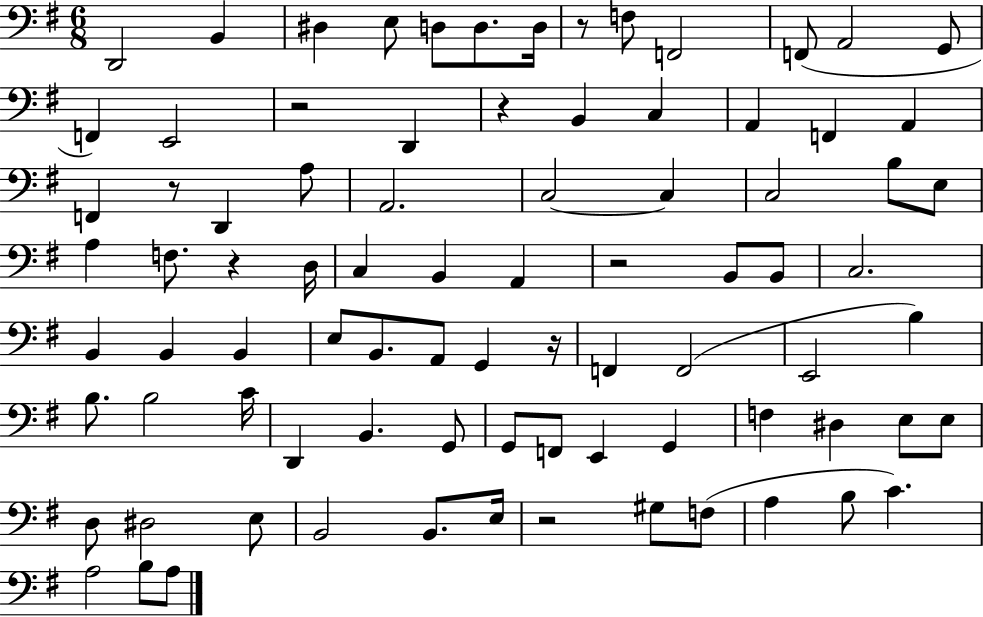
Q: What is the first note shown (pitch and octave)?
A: D2